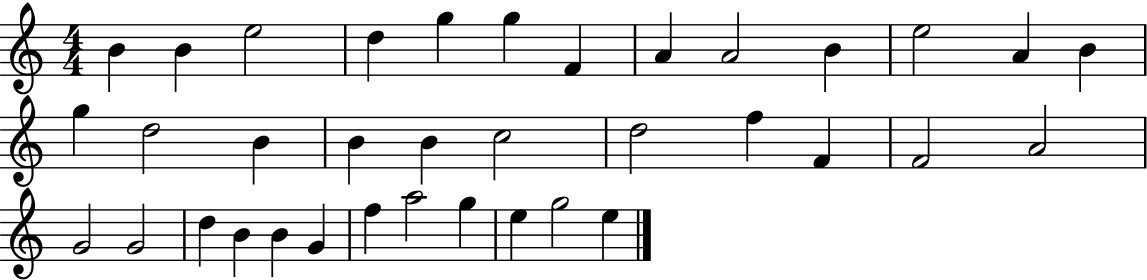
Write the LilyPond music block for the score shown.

{
  \clef treble
  \numericTimeSignature
  \time 4/4
  \key c \major
  b'4 b'4 e''2 | d''4 g''4 g''4 f'4 | a'4 a'2 b'4 | e''2 a'4 b'4 | \break g''4 d''2 b'4 | b'4 b'4 c''2 | d''2 f''4 f'4 | f'2 a'2 | \break g'2 g'2 | d''4 b'4 b'4 g'4 | f''4 a''2 g''4 | e''4 g''2 e''4 | \break \bar "|."
}